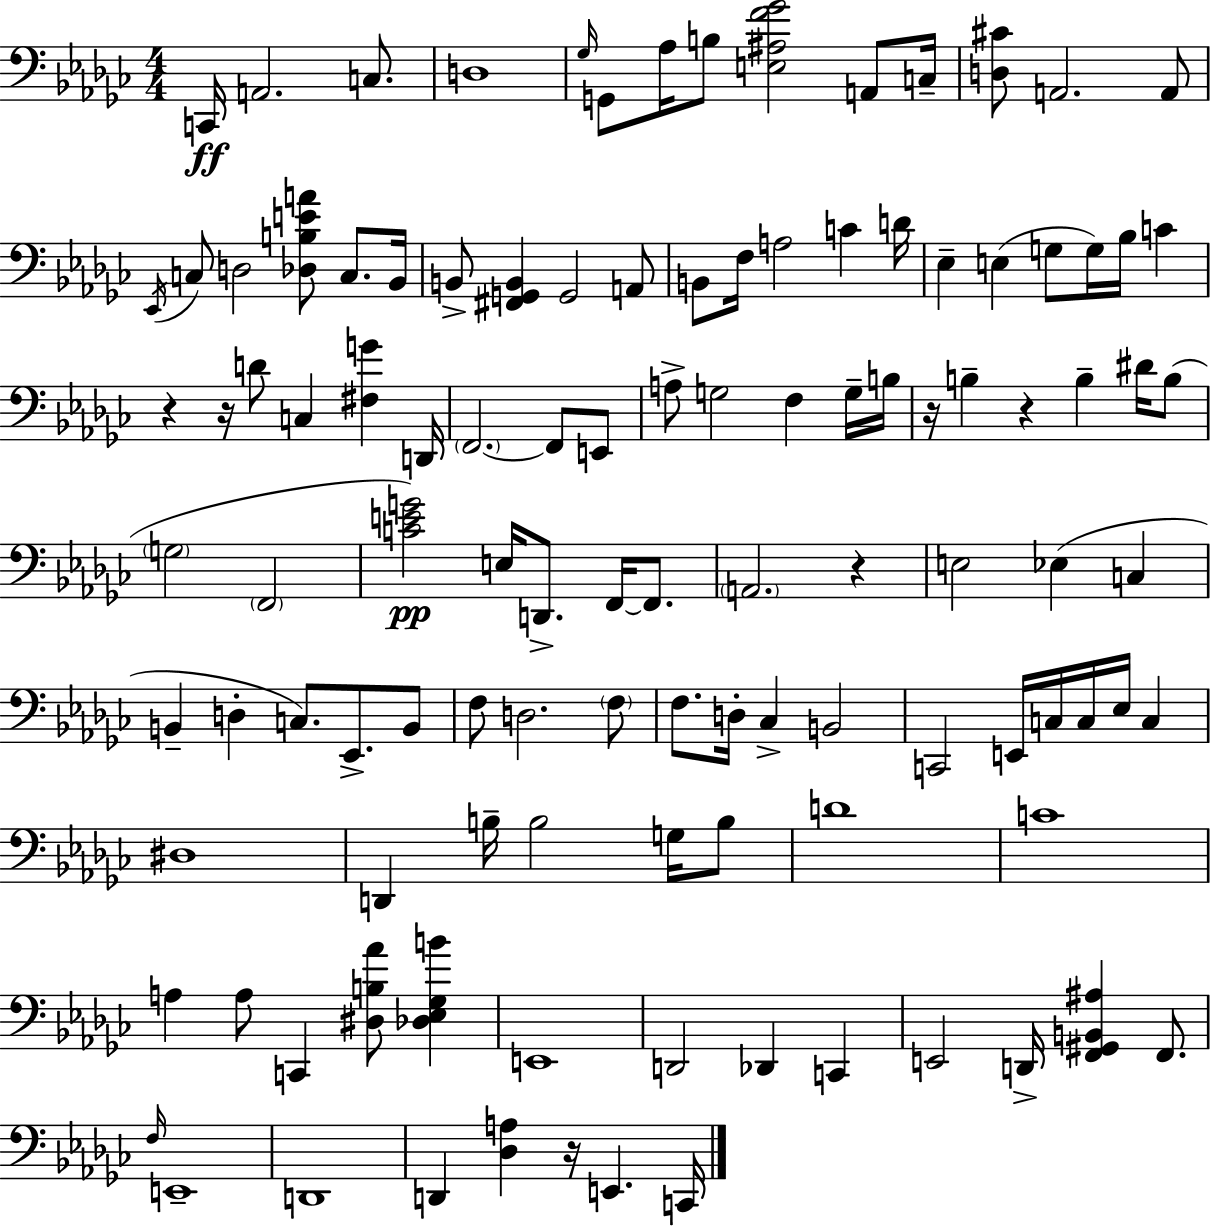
{
  \clef bass
  \numericTimeSignature
  \time 4/4
  \key ees \minor
  c,16\ff a,2. c8. | d1 | \grace { ges16 } g,8 aes16 b8 <e ais f' ges'>2 a,8 c16-- | <d cis'>8 a,2. a,8 | \break \acciaccatura { ees,16 } c8 d2 <des b e' a'>8 c8. bes,16 | b,8-> <fis, g, b,>4 g,2 a,8 | b,8 f16 a2 c'4 d'16 | ees4-- e4( g8 g16) bes16 c'4 | \break r4 r16 d'8 c4 <fis g'>4 d,16 | \parenthesize f,2.~ f,8 e,8 | a8-> g2 f4 g16-- b16 | r16 b4-- r4 b4-- dis'16 b8( | \break \parenthesize g2 \parenthesize f,2 | <c' e' g'>2\pp) e16 d,8.-> f,16~ f,8. | \parenthesize a,2. r4 | e2 ees4( c4 | \break b,4-- d4-. c8.) ees,8.-> b,8 | f8 d2. \parenthesize f8 | f8. d16-. ces4-> b,2 | c,2 e,16 c16 c16 ees16 c4 | \break dis1 | d,4 b16-- b2 g16 b8 | d'1 | c'1 | \break a4 a8 c,4 <dis b aes'>8 <des ees ges b'>4 | e,1 | d,2 des,4 c,4 | e,2 d,16-> <f, gis, b, ais>4 f,8. | \break \grace { f16 } e,1-- | d,1 | d,4 <des a>4 r16 e,4. c,16 | \bar "|."
}